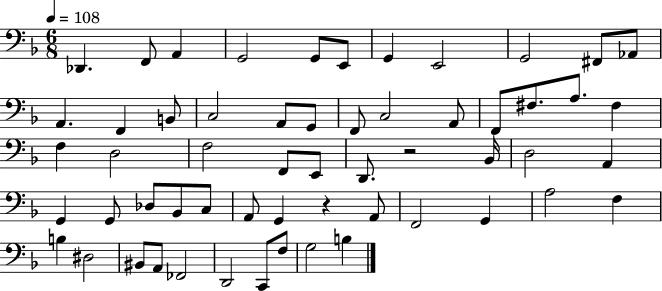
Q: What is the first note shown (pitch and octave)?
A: Db2